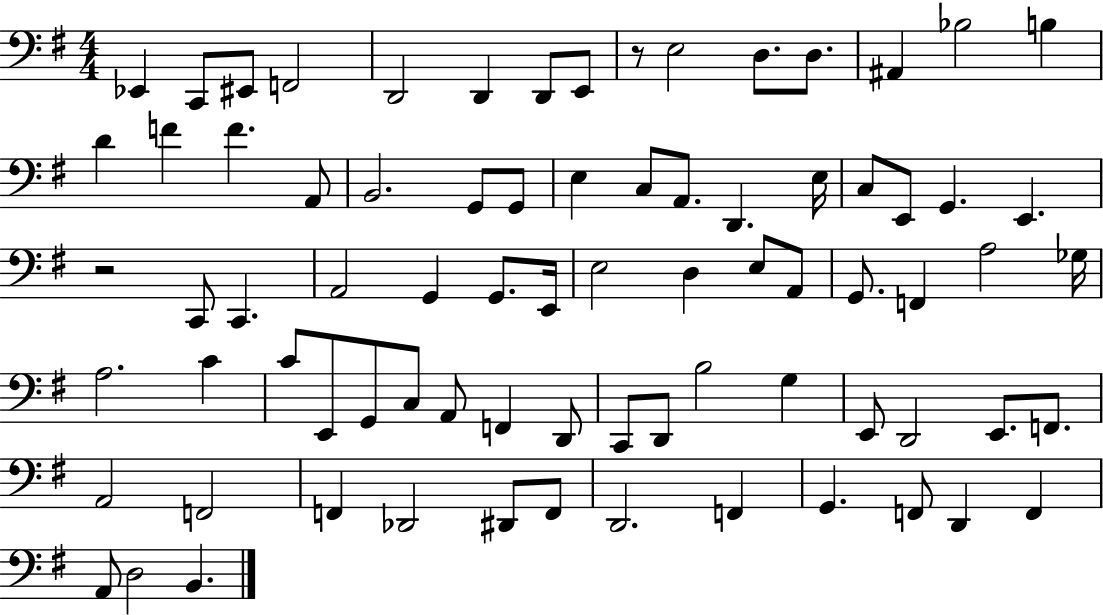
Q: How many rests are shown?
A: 2